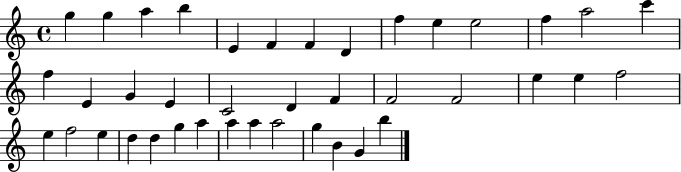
G5/q G5/q A5/q B5/q E4/q F4/q F4/q D4/q F5/q E5/q E5/h F5/q A5/h C6/q F5/q E4/q G4/q E4/q C4/h D4/q F4/q F4/h F4/h E5/q E5/q F5/h E5/q F5/h E5/q D5/q D5/q G5/q A5/q A5/q A5/q A5/h G5/q B4/q G4/q B5/q